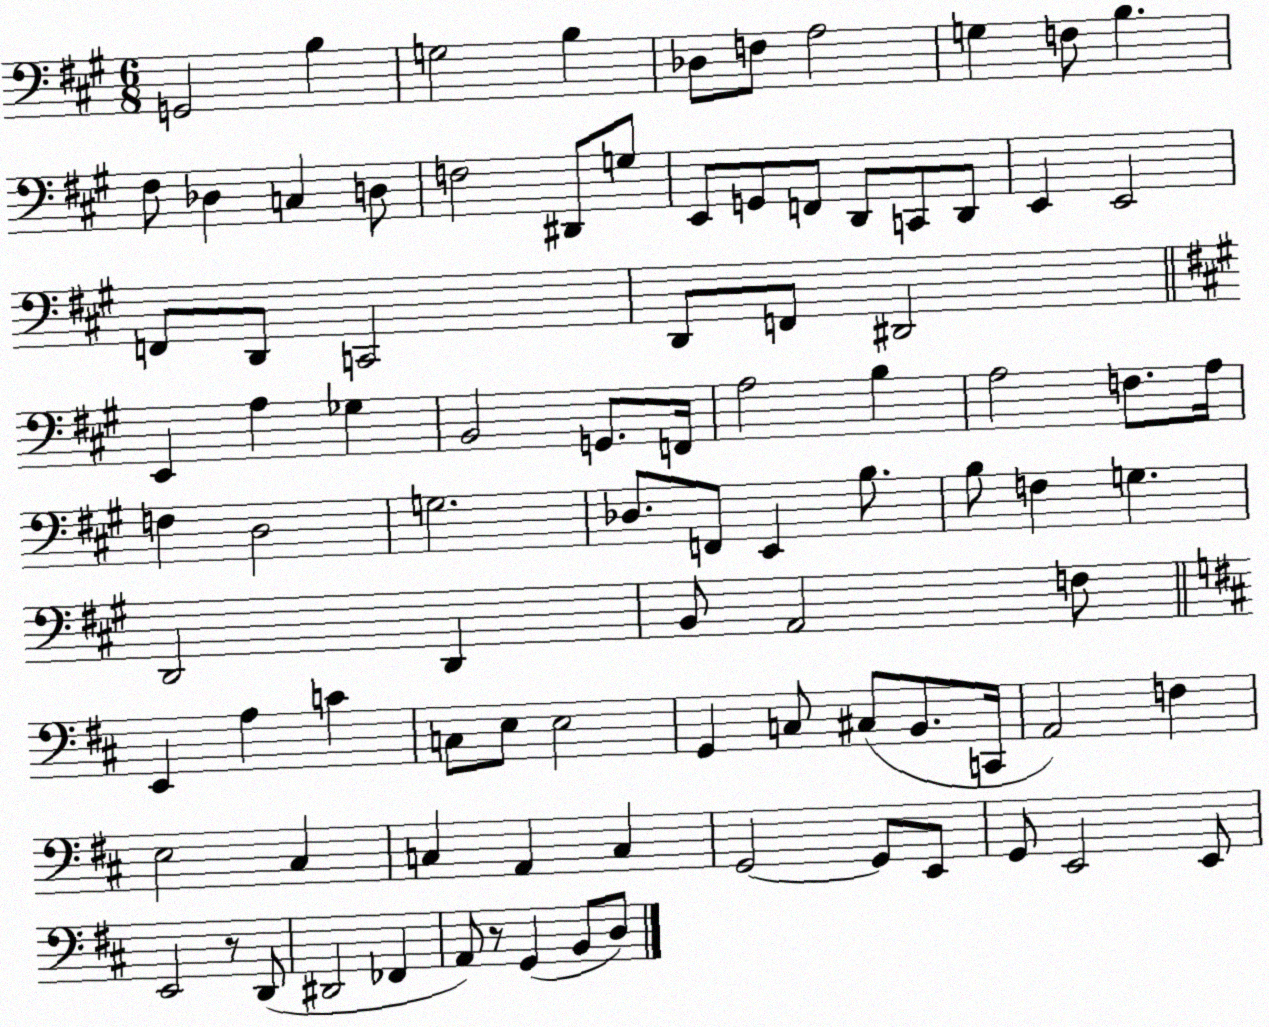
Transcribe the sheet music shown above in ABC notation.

X:1
T:
M:6/8
L:1/8
K:A clef=bass
=G,,4 B,2 | =G,4 B,2 | _D, =F, A,4 | =G,2 =F, B,3 |
F, _D,2 =C,2 =D, | =F,4 ^D,, =G, | E,, =G,, =F,, D,, =C,, D,, | E,,2 E,,4 |
=F,, D,, =C,,4 | D,, =F,, ^D,,4 ||
K:A clef=bass
E,,2 A,2 _G,2 | B,,4 =G,,3/2 =F,,/2 | A,4 B,2 | A,4 =F,3/2 A,/2 |
=F,2 D,4 | =G,6 | _D,3/2 =F,, E,,2 B,3/2 | B, =F,2 =G,3 |
D,,4 D,,2 | B,, A,,4 =F, ||
K:D clef=bass
E,,2 A,2 =C2 | =C, E, E,4 | G,,2 =C, (^C, B,,3/2 =C,,/2 | A,,4) =F,2 |
E,4 C,2 | =C,2 A,,2 =C,2 | G,,4- G,, E,, | G,, E,,4 E,, |
E,,4 z (D,, | ^D,,4 _F,,2 | A,,) z (G,,2 B,, D,) |]